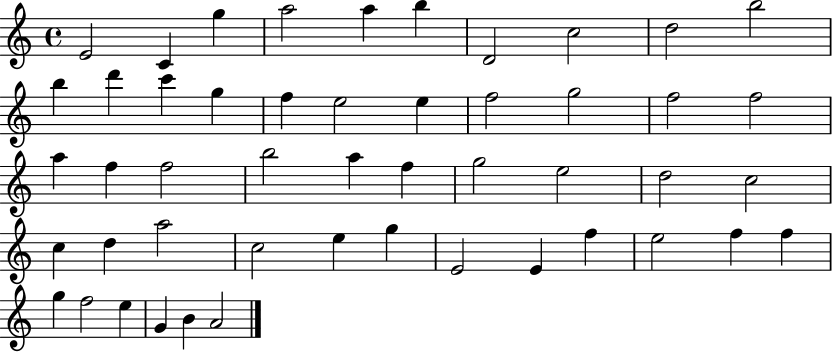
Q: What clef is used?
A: treble